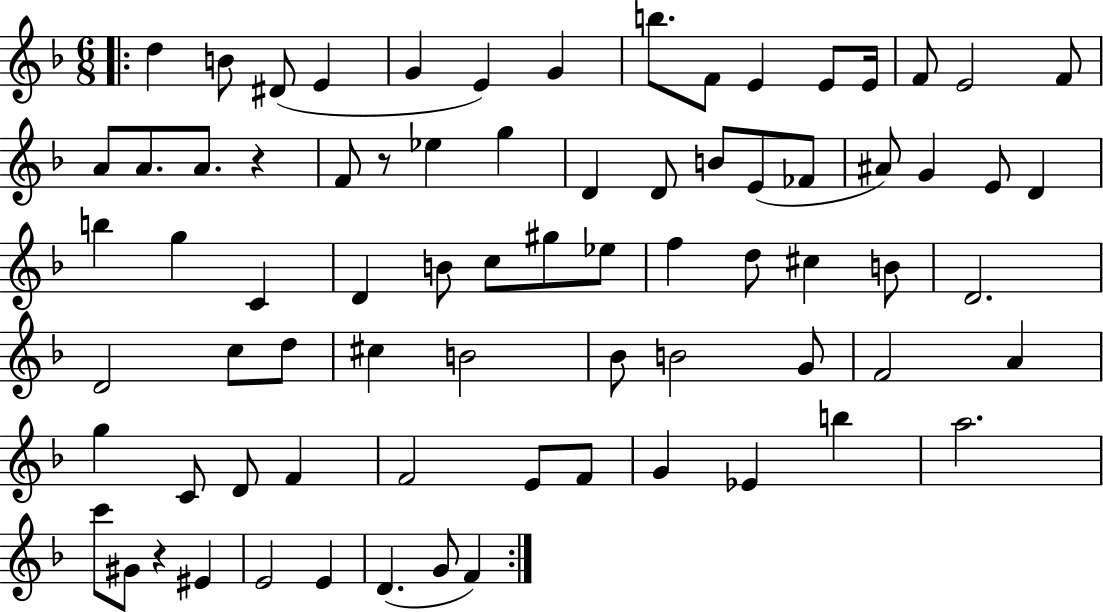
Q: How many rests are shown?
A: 3